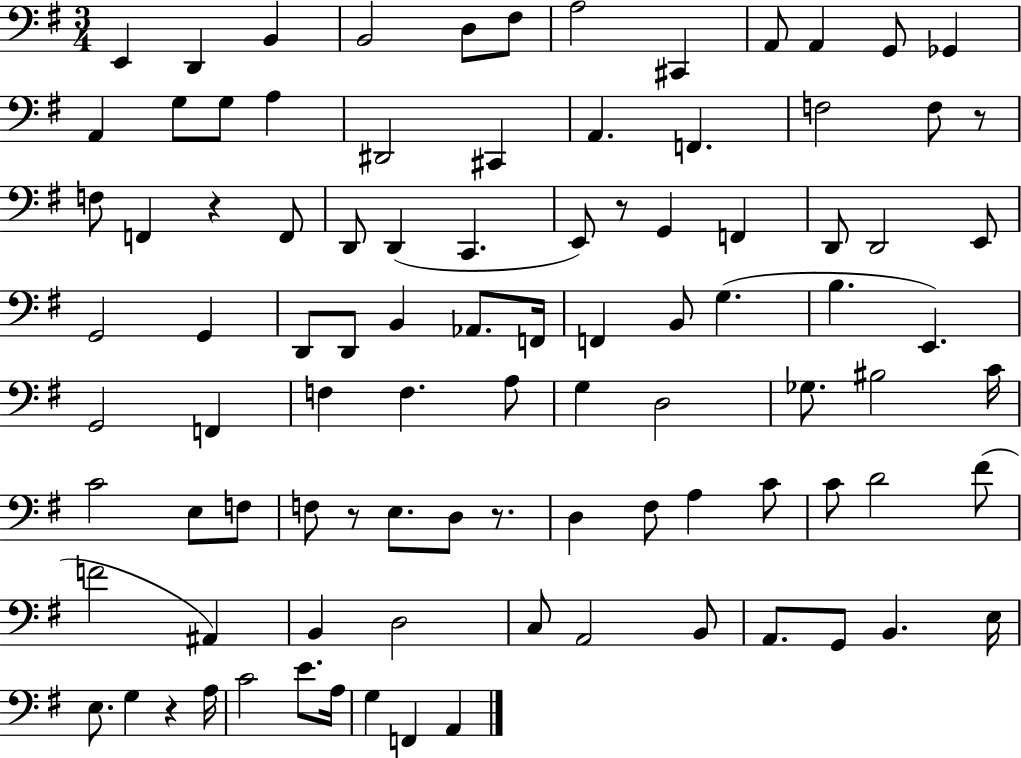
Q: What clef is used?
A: bass